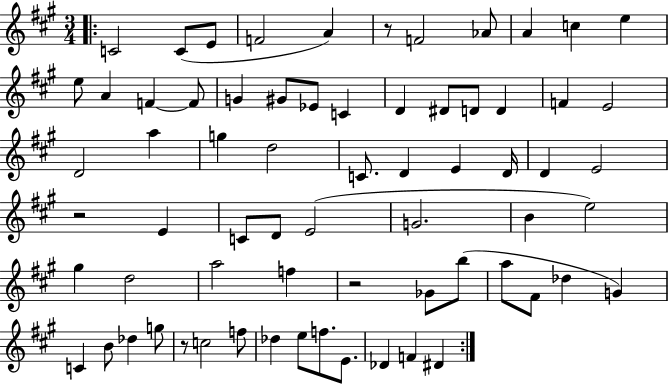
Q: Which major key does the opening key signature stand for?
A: A major